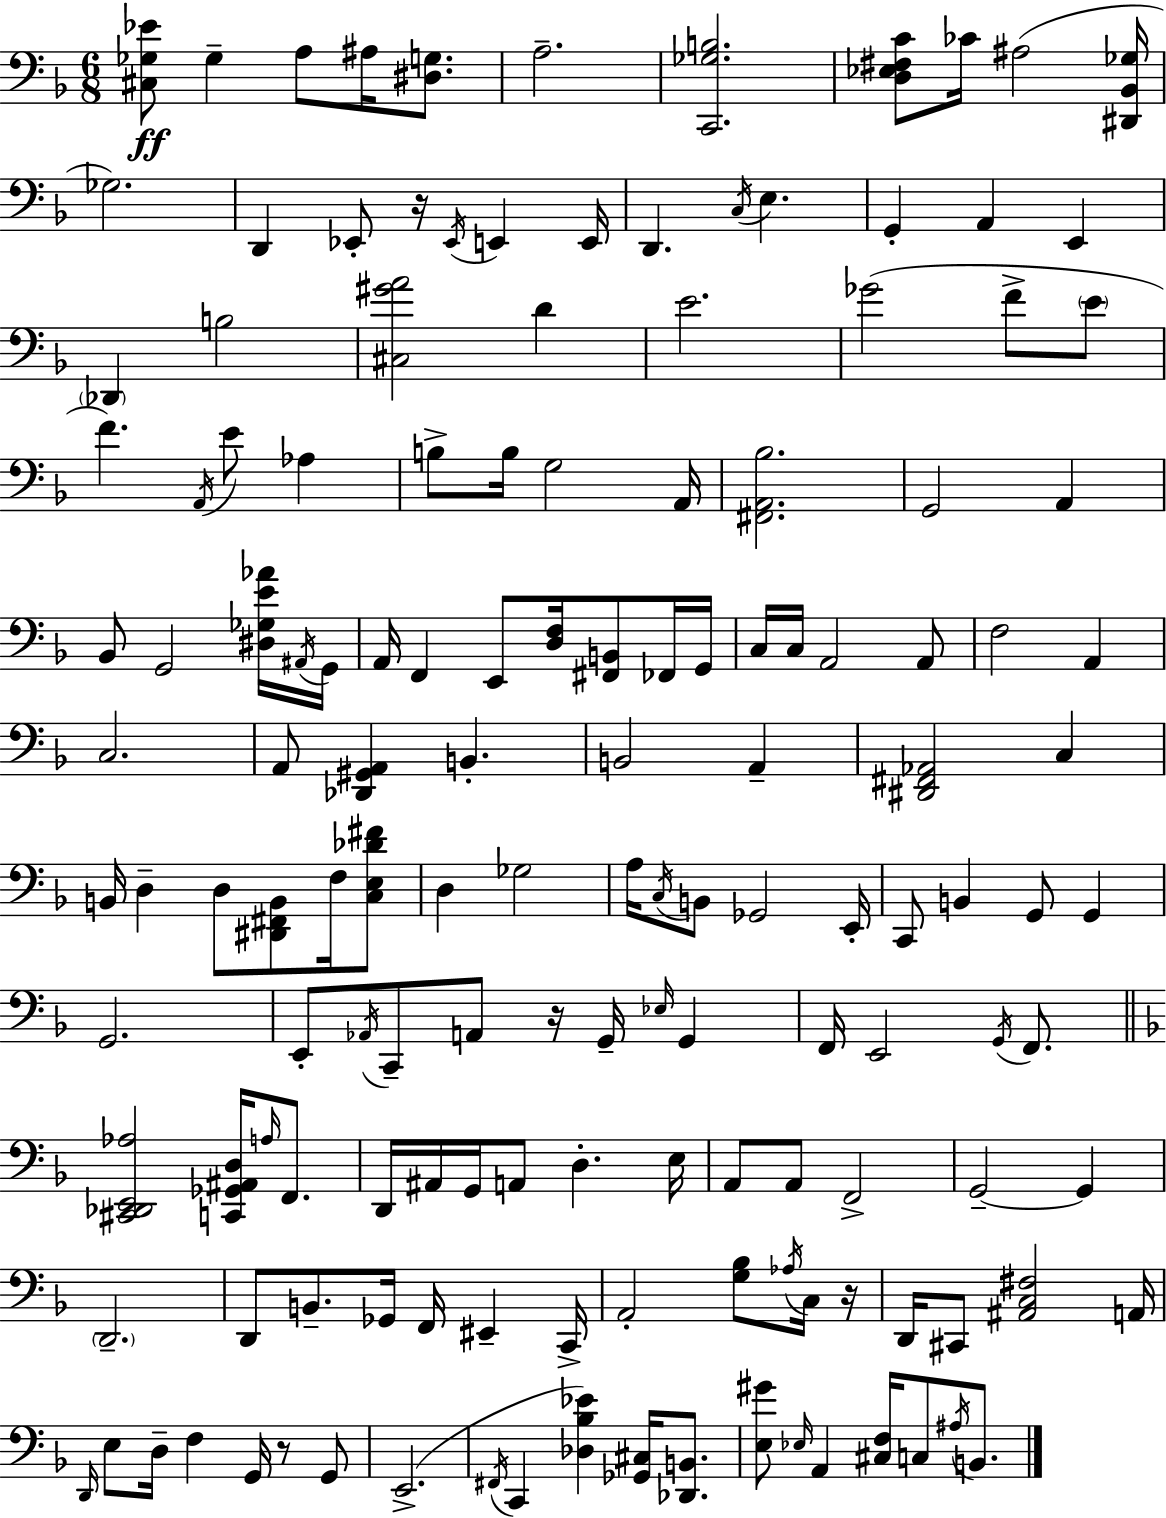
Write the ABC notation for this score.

X:1
T:
M:6/8
L:1/8
K:F clef=bass
!ff![^C,_G,_E] !tenuto!_G,2 A, ^A,/2 [^D,=G,]3/2 | !tenuto!A,6 | [C,,_G,=B,]6 | [D,_E,^F,C] _C/2 (^A,4 [^D,,B,,_G,]/2 |
_G,6) | D,,2 ._E,, z/2 {/_E,,/2} =E,,2 =E,,/2 | D,,3 {/C,/2} E,3 | .G,,2 A,,2 E,,2 |
_D,,2 =B,4 | [^C,^GA]4 D2 | E6 | (_G4 !accent!F E |
F3) {/A,,/2} E _A,2 | !accent!=B, =B,/2 G,4 A,,/2 | [^F,,A,,B,]6 | G,,4 A,,2 |
B,, G,,4 [^D,_G,E_A]/2 {/^A,,/2} =G,,/2 | A,,/2 F,,2 E,, [D,F,]/2 [^F,,=B,,] _F,,/2 G,,/2 | C,/2 C,/2 A,,4 A,, | F,4 A,,2 |
C,6 | A,, [_D,,^G,,A,,]2 .=B,,3 | =B,,4 !tenuto!A,,2 | [^D,,^F,,_A,,]4 C,2 |
=B,,/2 !tenuto!D,2 D, [^D,,^F,,=B,,] =F,/2 [C,E,_D^F] | D,2 _G,4 | A,/2 {/C,/2} =B,, _G,,4 .E,,/2 | C,, =B,,2 G,, G,,2 |
G,,6 | .E,, {/_A,,/2} !tenuto!C,, =A,, z/2 !tenuto!G,,/2 {_E,/2} G,,2 | F,,/2 E,,4 {/G,,/2} F,,3/2 ||
K:F clef=bass
[^C,,_D,,E,,_A,]4 [=C,,_G,,^A,,=D,]/2 {=A,/2} F,,3/2 | D,,/2 ^A,,/2 G,,/2 =A,, .D,3 E,/2 | A,, A,, !accent!F,,4 | !tenuto!G,,4- G,,2 |
!tenuto!D,,6 | D,, !tenuto!=B,,3/2 _G,,/2 F,,/2 !tenuto!^E,,2 !accent!C,,/2 | .A,,4 [G,B,] {/_A,/2} C,/2 z/2 | D,,/2 ^C,, [^A,,=C,^F,]4 =A,,/2 |
{D,,/2} E, !tenuto!D,/2 F,2 G,,/2 z G,, | (!accent!E,,6 | {/^F,,/2} C,,2 [_D,B,_E]2) [_G,,^C,]/2 [_D,,=B,,]3/2 | [E,^G] {_E,/2} A,,2 [^C,F,]/2 =C, {/^A,/2} =B,,3/2 |]